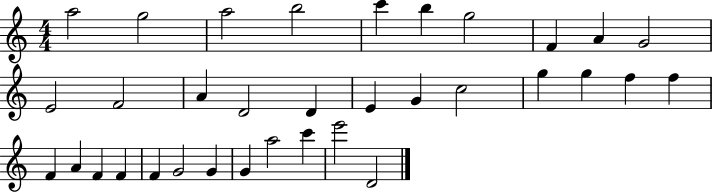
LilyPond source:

{
  \clef treble
  \numericTimeSignature
  \time 4/4
  \key c \major
  a''2 g''2 | a''2 b''2 | c'''4 b''4 g''2 | f'4 a'4 g'2 | \break e'2 f'2 | a'4 d'2 d'4 | e'4 g'4 c''2 | g''4 g''4 f''4 f''4 | \break f'4 a'4 f'4 f'4 | f'4 g'2 g'4 | g'4 a''2 c'''4 | e'''2 d'2 | \break \bar "|."
}